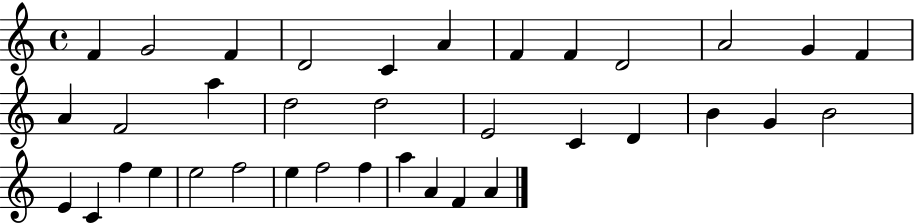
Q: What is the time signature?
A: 4/4